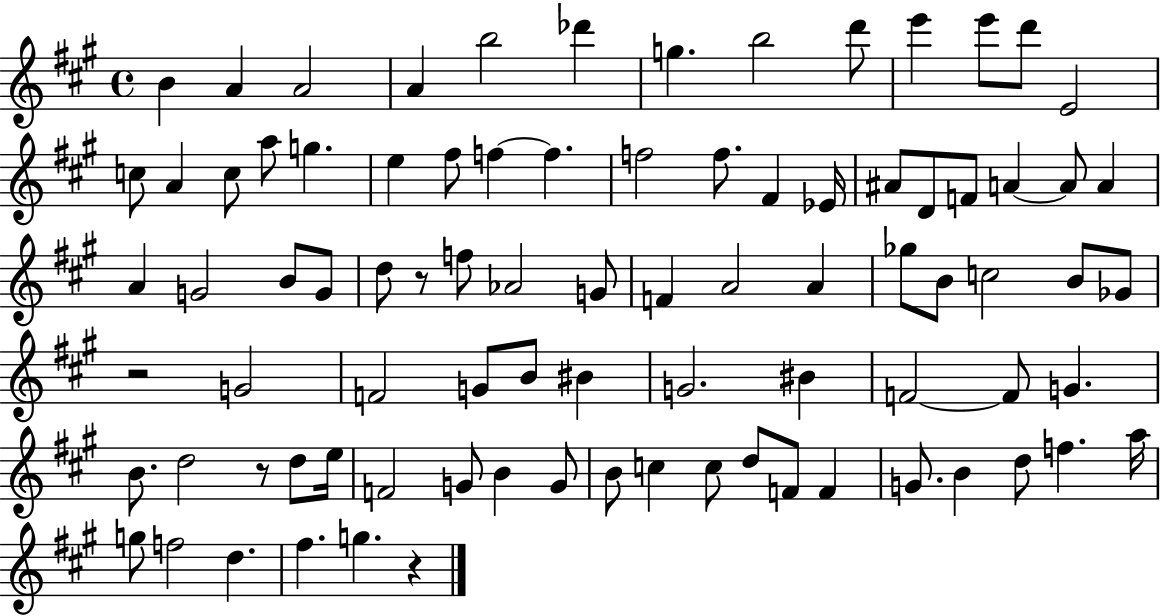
B4/q A4/q A4/h A4/q B5/h Db6/q G5/q. B5/h D6/e E6/q E6/e D6/e E4/h C5/e A4/q C5/e A5/e G5/q. E5/q F#5/e F5/q F5/q. F5/h F5/e. F#4/q Eb4/s A#4/e D4/e F4/e A4/q A4/e A4/q A4/q G4/h B4/e G4/e D5/e R/e F5/e Ab4/h G4/e F4/q A4/h A4/q Gb5/e B4/e C5/h B4/e Gb4/e R/h G4/h F4/h G4/e B4/e B#4/q G4/h. B#4/q F4/h F4/e G4/q. B4/e. D5/h R/e D5/e E5/s F4/h G4/e B4/q G4/e B4/e C5/q C5/e D5/e F4/e F4/q G4/e. B4/q D5/e F5/q. A5/s G5/e F5/h D5/q. F#5/q. G5/q. R/q